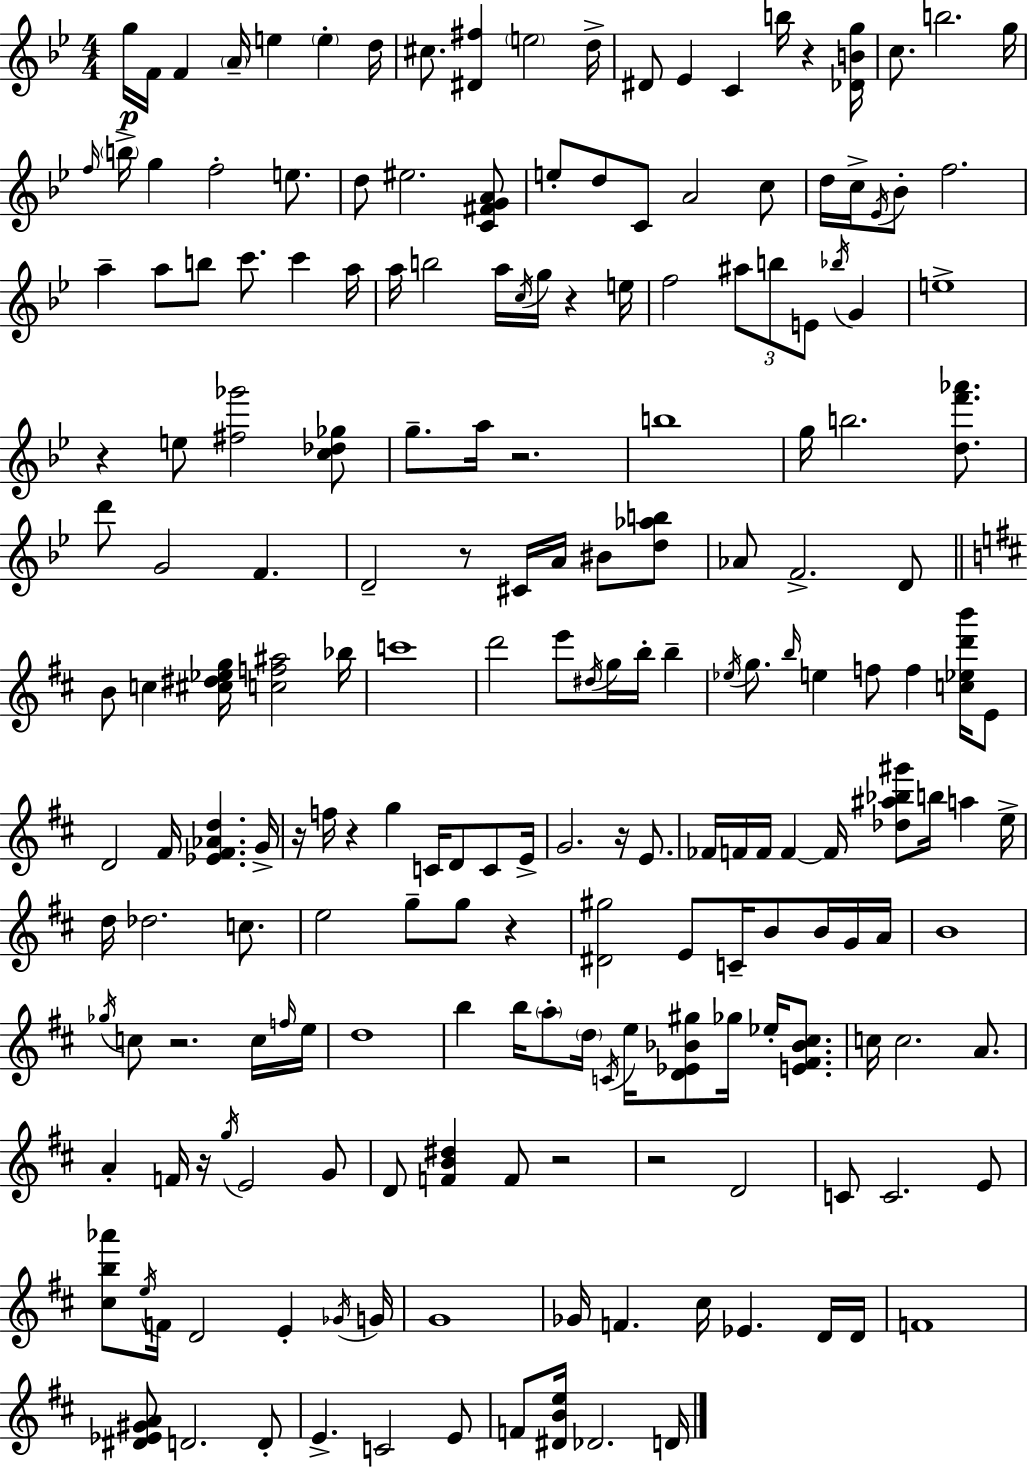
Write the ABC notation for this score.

X:1
T:
M:4/4
L:1/8
K:Bb
!p!g/2 F/2 F2 !tenuto!A/2 =e2 .=e2 d/2 | ^c3/2 [^D^f]2 =e4 !accent!=d/2 | ^D E2 C2 =b/2 z2 [_D=Bg]/2 | c3/2 =b6 g/2 |
{f/2} !accent!=b/2 g2 .f4 =e3/2 | d ^e6 [C^FGA] | .=e d C A4 c | d/2 !accent!c/2 {/E/2} .B f6 |
!tenuto!a2 a =b c'3/2 c'2 a/2 | a/2 =b4 a/2 {/c/2} g/2 z2 =e/2 | f4 (3^a =b =E {/_b/2} G2 | !accent!=e8 |
z2 =e [^f_g']4 [c_d_g] | !tenuto!g3/2 a/2 z6 | =b8 | g/2 =b6 [df'_a']3/2 |
d' G4 F3 | !tenuto!D4 z ^C/2 A/2 ^B [d_a=b] | _A !accent!F6 D ||
K:D
B =c2 [^c^d_eg]/2 [=c=f^a]4 _b/2 | =c'8 | d'4 e' {/^d/2} g/2 .b/2 !tenuto!b2 | {/_e/2} g3/2 {b/2} =e2 =f =f2 [=c_ed'b']/2 =E |
D4 F/2 [_EF_Ad]3 !accent!G/2 | z/2 =f/2 z2 g2 =C/2 D =C !accent!E/2 | G6 z/2 E3/2 | _F/2 =F/2 =F/2 =F2- =F/2 [_d^a_b^g'] =b/2 =a2 !accent!e/2 |
d/2 _d6 =c3/2 | e4 !tenuto!g g z2 | [^D^g]4 E !tenuto!=C/2 B B/2 =G/2 A/2 | B8 |
{/_g/2} =c z6 =c/2 {=f/2} e/2 | d8 | b2 b/2 .a d/2 {/=C/2} e/2 [D_E_B^g] _g/2 ._e/2 [=EF_B^c]3/2 | =c/2 =c6 A3/2 |
.A2 =F/2 z/2 {/g/2} E4 G | D [=FB^d]2 =F z4 | z4 D4 | =C =C6 E |
[cb_a'] {/e/2} =F/2 D4 .E2 {/_G/2} =G/2 | G8 | _G/2 =F3 c/2 _E3 D/2 D/2 | =F8 |
[^D_E^GA] =D6 .=D | !accent!E3 =C4 E | =F [^DBe]/2 _D6 =D/2 |]